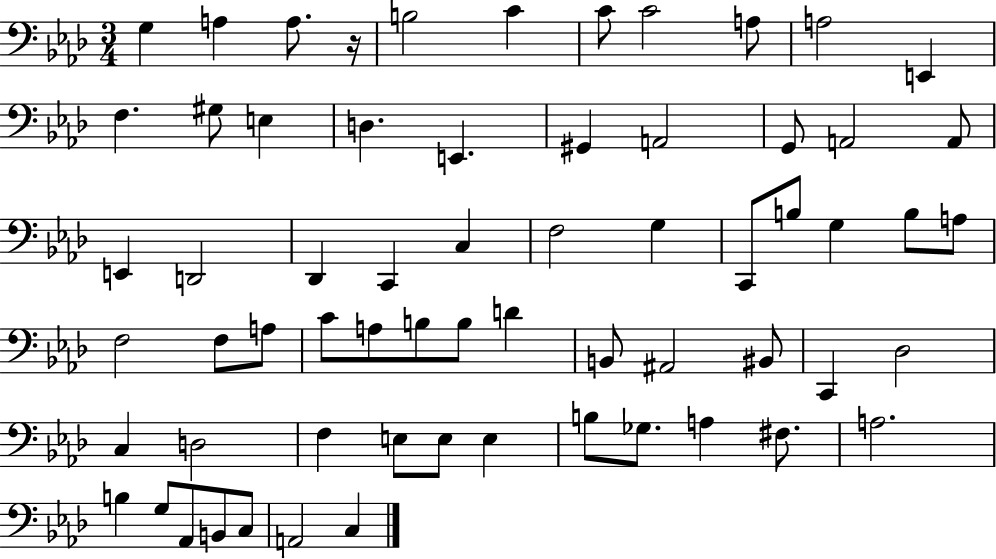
G3/q A3/q A3/e. R/s B3/h C4/q C4/e C4/h A3/e A3/h E2/q F3/q. G#3/e E3/q D3/q. E2/q. G#2/q A2/h G2/e A2/h A2/e E2/q D2/h Db2/q C2/q C3/q F3/h G3/q C2/e B3/e G3/q B3/e A3/e F3/h F3/e A3/e C4/e A3/e B3/e B3/e D4/q B2/e A#2/h B#2/e C2/q Db3/h C3/q D3/h F3/q E3/e E3/e E3/q B3/e Gb3/e. A3/q F#3/e. A3/h. B3/q G3/e Ab2/e B2/e C3/e A2/h C3/q